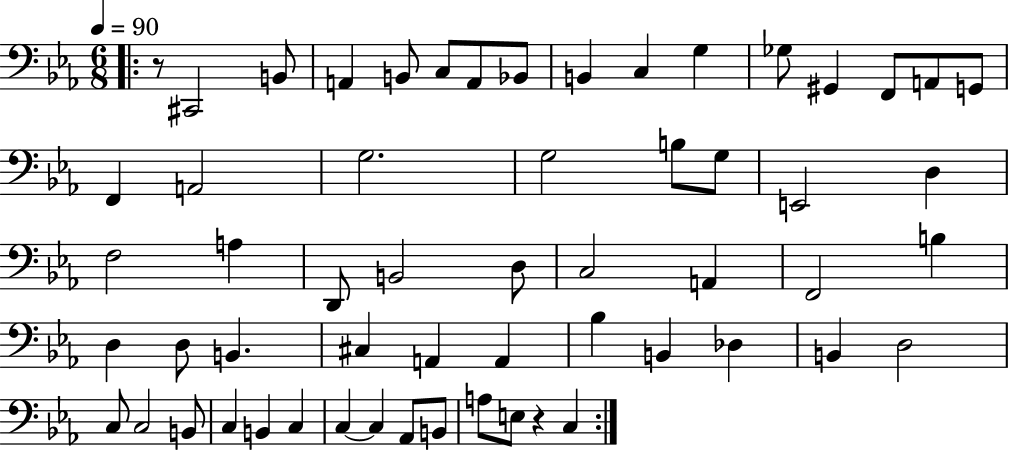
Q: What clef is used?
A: bass